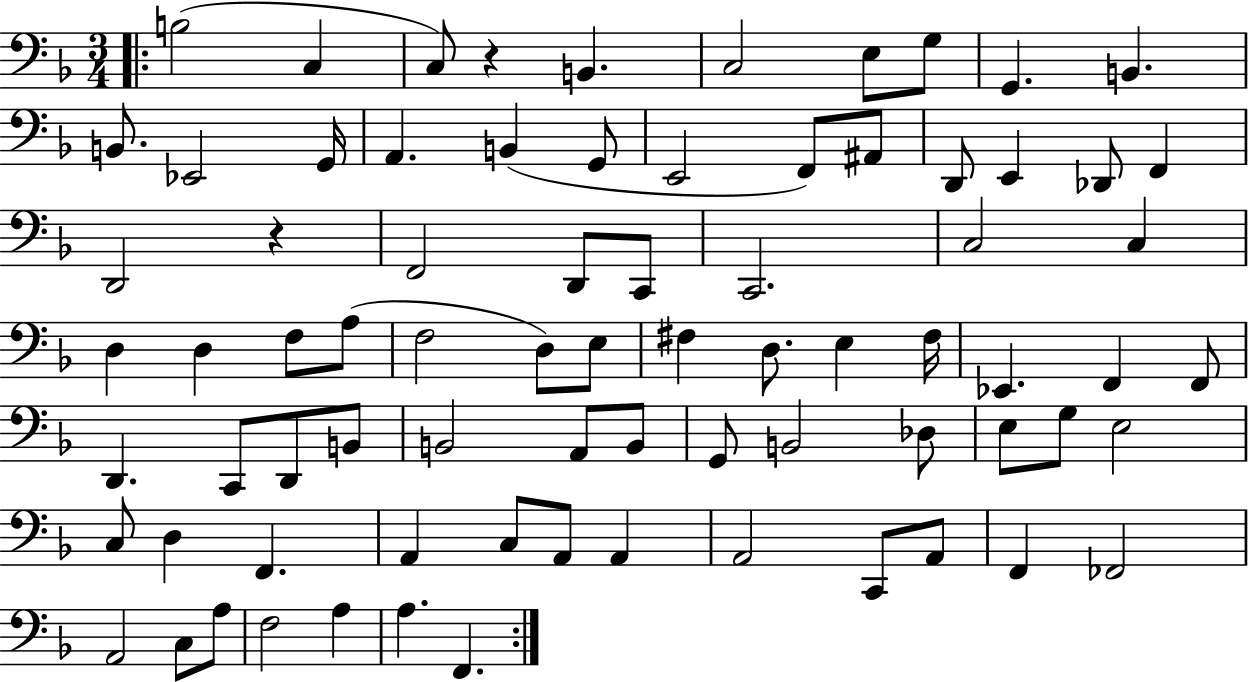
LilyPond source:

{
  \clef bass
  \numericTimeSignature
  \time 3/4
  \key f \major
  \repeat volta 2 { \bar ".|:" b2( c4 | c8) r4 b,4. | c2 e8 g8 | g,4. b,4. | \break b,8. ees,2 g,16 | a,4. b,4( g,8 | e,2 f,8) ais,8 | d,8 e,4 des,8 f,4 | \break d,2 r4 | f,2 d,8 c,8 | c,2. | c2 c4 | \break d4 d4 f8 a8( | f2 d8) e8 | fis4 d8. e4 fis16 | ees,4. f,4 f,8 | \break d,4. c,8 d,8 b,8 | b,2 a,8 b,8 | g,8 b,2 des8 | e8 g8 e2 | \break c8 d4 f,4. | a,4 c8 a,8 a,4 | a,2 c,8 a,8 | f,4 fes,2 | \break a,2 c8 a8 | f2 a4 | a4. f,4. | }
}